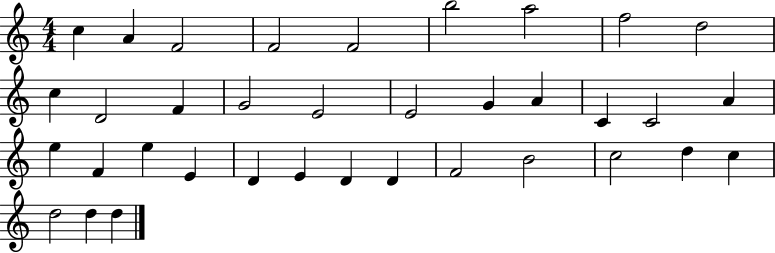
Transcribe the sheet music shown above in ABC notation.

X:1
T:
M:4/4
L:1/8
K:C
c2 A2 F4 | F4 F4 | b4 a4 | f4 d4 |
c2 D4 F2 | G4 E4 | E4 G2 A2 | C2 C4 A2 |
e2 F2 e2 E2 | D2 E2 D2 D2 | F4 B4 | c4 d2 c2 |
d4 d2 d2 |]